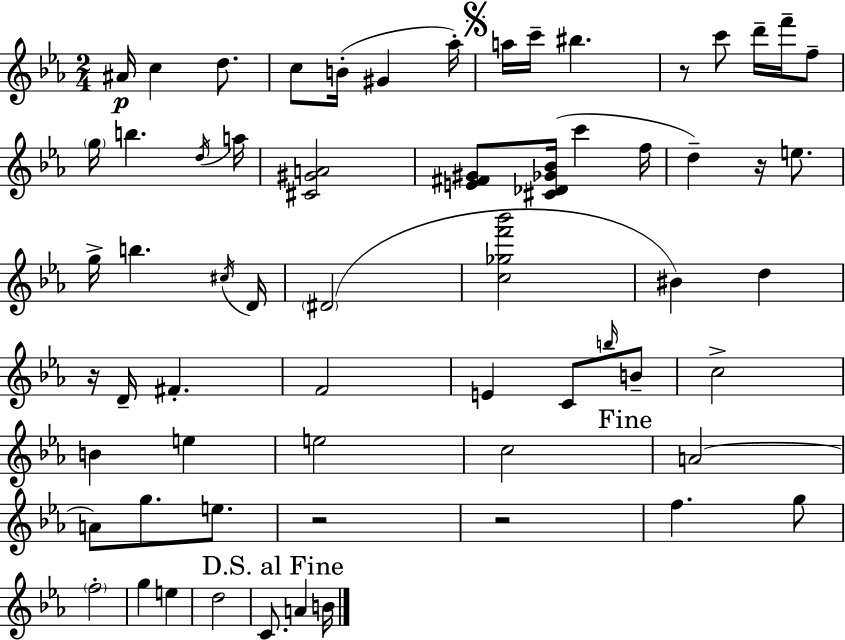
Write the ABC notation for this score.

X:1
T:
M:2/4
L:1/8
K:Cm
!p!^A/2 c2 d3/2 | c (.=B/2 ^G2 .a/2) !segno!| =a/2 !tenuto!c'/2 ^b3 | z c' !tenuto!d'/2 !tenuto!f'/2 !tenuto!f |
g/2 =b3 {/d/2} =a/2 | [^C^G=A]4 | [=E^F^G] ([^C_D_GB]/2 =c'2 =f/2 | !tenuto!d2) z/2 =e3/2 |
!accent!g/2 =b3 {/^c/2} D/2 | (^D4 | [c_gf'b']4 | ^B2) d2 |
z/2 !tenuto!D/2 .^F3 | F4 | =E2 C {=b/2} !tenuto!=B | !accent!c4 |
=B2 =e2 | =e4 | c4 "^Fine"| =A4- |
=A g3/2 =e3/2 | z4 | z4 | f3 g |
.f4 | g2 =e2 | d4 | C3/2 =A2 =B/2 "^D.S. al Fine"|]